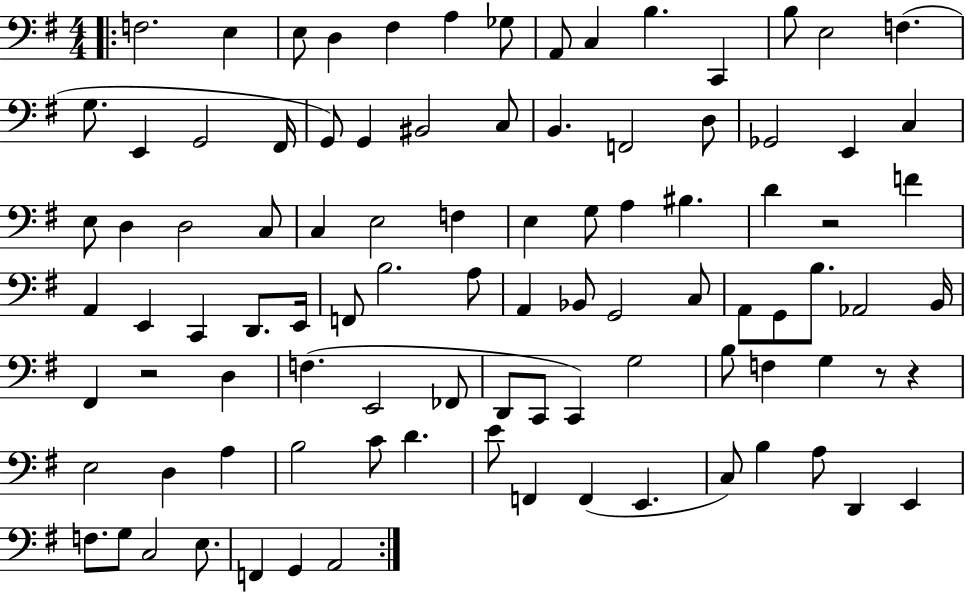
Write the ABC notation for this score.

X:1
T:
M:4/4
L:1/8
K:G clef=bass
|: =F,6 E,2 | E, D,2 F,2 A,2 _G, | A,, C,2 B,3 C,,2 | B, E,4 (=F,3 |
G,3/2 E,,2 G,,4 F,,/2 | G,,) G,,2 ^B,,4 C, | B,,3 =F,,4 D, | _G,,4 E,,2 C,2 |
E, D,2 D,4 C, | C,2 E,4 =F,2 | E,2 G, A,2 ^B,3 | D2 z4 =F2 |
A,,2 E,,2 C,,2 D,,3/2 E,,/2 | =F,, B,6 A, | A,,2 _B,, G,,4 C, | A,, G,, B,3/2 _A,,4 B,,/2 |
F,,2 z4 D,2 | (=F,3 E,,4 _F,, | D,, C,, C,,2) G,4 | B, =F,2 G,2 z z2 |
E,4 D,2 A,2 | B,4 C D3 | E =F,,2 (=F,,2 E,,3 | C,) B,2 A, D,,2 E,,2 |
=F,3/2 G, C,4 E,3/2 | =F,,2 G,,2 A,,4 :|